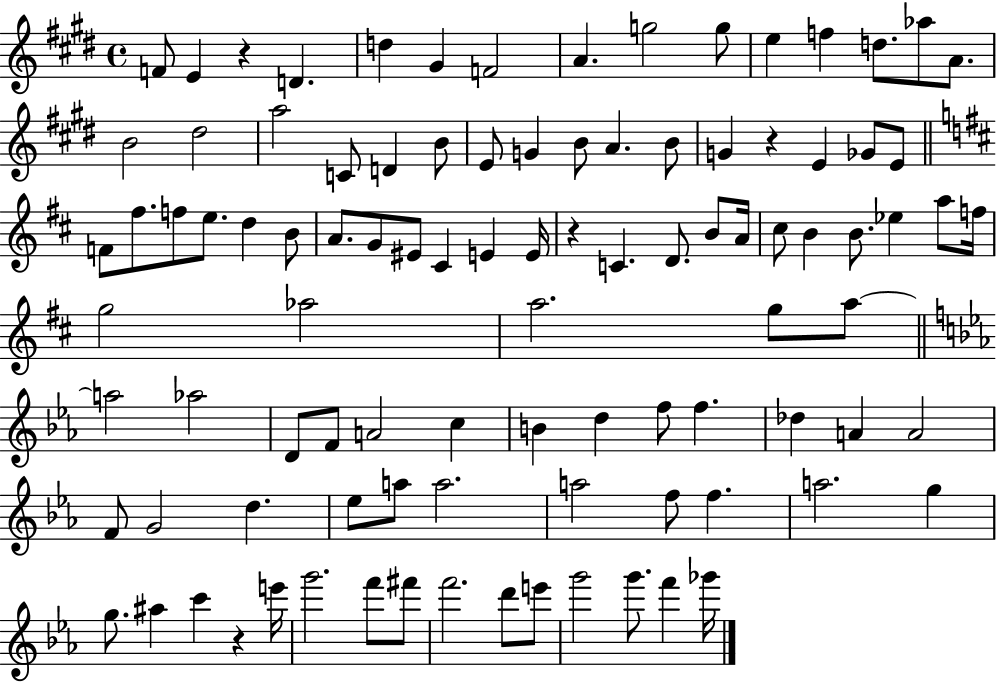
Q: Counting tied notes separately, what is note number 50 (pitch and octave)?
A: A5